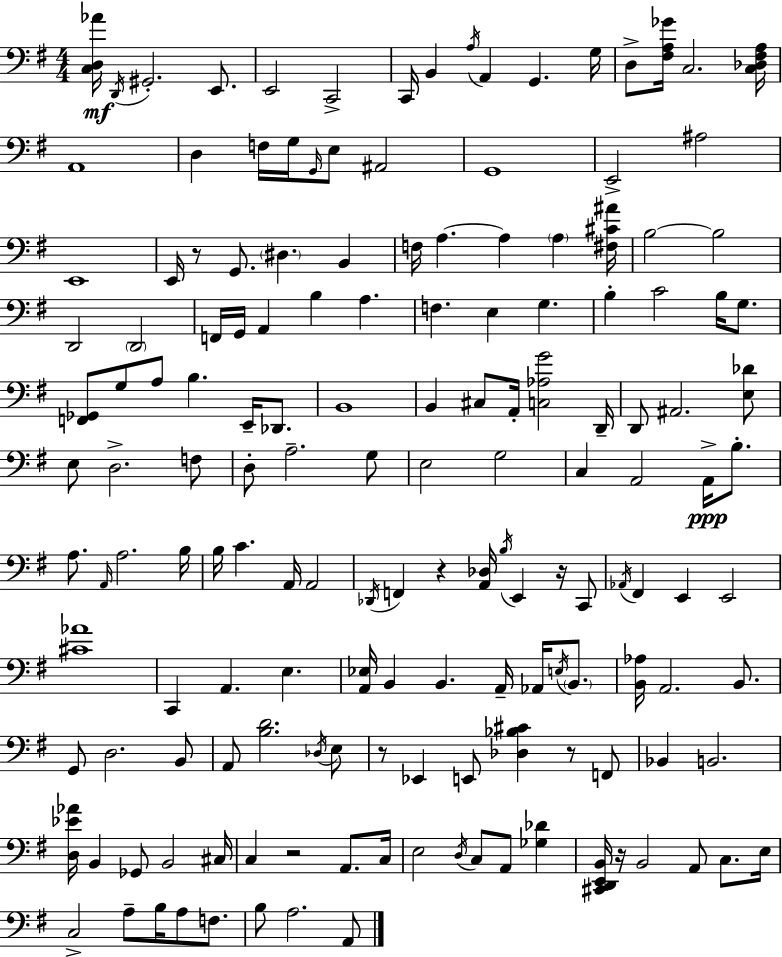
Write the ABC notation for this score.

X:1
T:
M:4/4
L:1/8
K:G clef=bass
!mf![C,D,_A]/2 {/D,,/2} .^G,,6 E,,3/2 | E,,4 !accent!C,,4 | C,,/2 B,,2 {/A,/2} A,,2 G,,3 G,/2 | !accent!D, [F,A,_G]/2 C,6 [C,_D,F,A,]/2 |
A,,8 | D,2 =F,/2 G,/2 {G,,/2} E, ^A,,4 | G,,8 | !accent!E,,4 ^A,4 |
E,,8 | E,,/2 z G,,3/2 ^D,3 B,,2 | =F,/2 A,3- A,2 A,2 [^F,^C^A]/2 | B,4- B,4 |
D,,4 D,,4 | =F,,/2 G,,/2 A,,2 B,2 A,3 | =F,3 E,2 G,3 | .B,2 C4 B,/2 G,3/2 |
[=F,,_G,,] =G, A, B,3 !tenuto!E,,/2 _D,,3/2 | B,,8 | B,,2 ^C, .A,,/2 [=C,_A,G]4 !tenuto!D,,/2 | D,, ^A,,6 [E,_D] |
E, !accent!D,6 =F, | .D, !tenuto!A,6 G, | E,4 G,4 | C,2 A,,4 !ppp!!accent!A,,/2 .B,3/2 |
A,3/2 {A,,/2} A,6 B,/2 | B,/2 C3 A,,/2 A,,4 | {/_D,,/2} =F,,2 z2 [A,,_D,]/2 {/B,/2} E,,2 z/2 C,, | {/_A,,/2} F,,2 E,,2 E,,4 |
[^C_A]8 | C,,2 A,,3 E,3 | [A,,_E,]/2 B,,2 B,,3 !tenuto!A,,/2 _A,,/2 {/=E,/2} B,,3/2 | [B,,_A,]/2 =A,,6 B,,3/2 |
G,, D,6 B,, | A,, [B,D]6 {/_D,/2} E, | z _E,,2 =E,, [_D,_B,^C]2 z =F,, | _B,,2 =B,,6 |
[D,_E_A]/2 B,,2 _G,, B,,4 ^C,/2 | C,2 z4 A,,3/2 C,/2 | E,4 {/D,/2} C, A,, [_G,_D]2 | [^C,,D,,E,,B,,]/2 z/2 B,,4 A,, =C,3/2 E,/2 |
!accent!C,4 !tenuto!A, B,/2 A, =F,3/2 | B, A,6 A,, |]